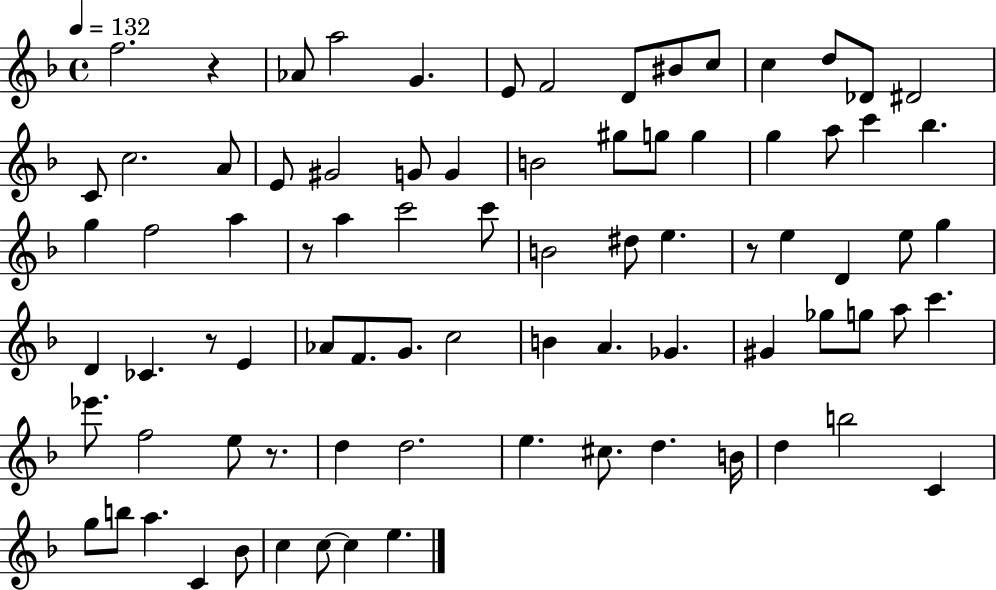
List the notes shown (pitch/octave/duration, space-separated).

F5/h. R/q Ab4/e A5/h G4/q. E4/e F4/h D4/e B#4/e C5/e C5/q D5/e Db4/e D#4/h C4/e C5/h. A4/e E4/e G#4/h G4/e G4/q B4/h G#5/e G5/e G5/q G5/q A5/e C6/q Bb5/q. G5/q F5/h A5/q R/e A5/q C6/h C6/e B4/h D#5/e E5/q. R/e E5/q D4/q E5/e G5/q D4/q Cb4/q. R/e E4/q Ab4/e F4/e. G4/e. C5/h B4/q A4/q. Gb4/q. G#4/q Gb5/e G5/e A5/e C6/q. Eb6/e. F5/h E5/e R/e. D5/q D5/h. E5/q. C#5/e. D5/q. B4/s D5/q B5/h C4/q G5/e B5/e A5/q. C4/q Bb4/e C5/q C5/e C5/q E5/q.